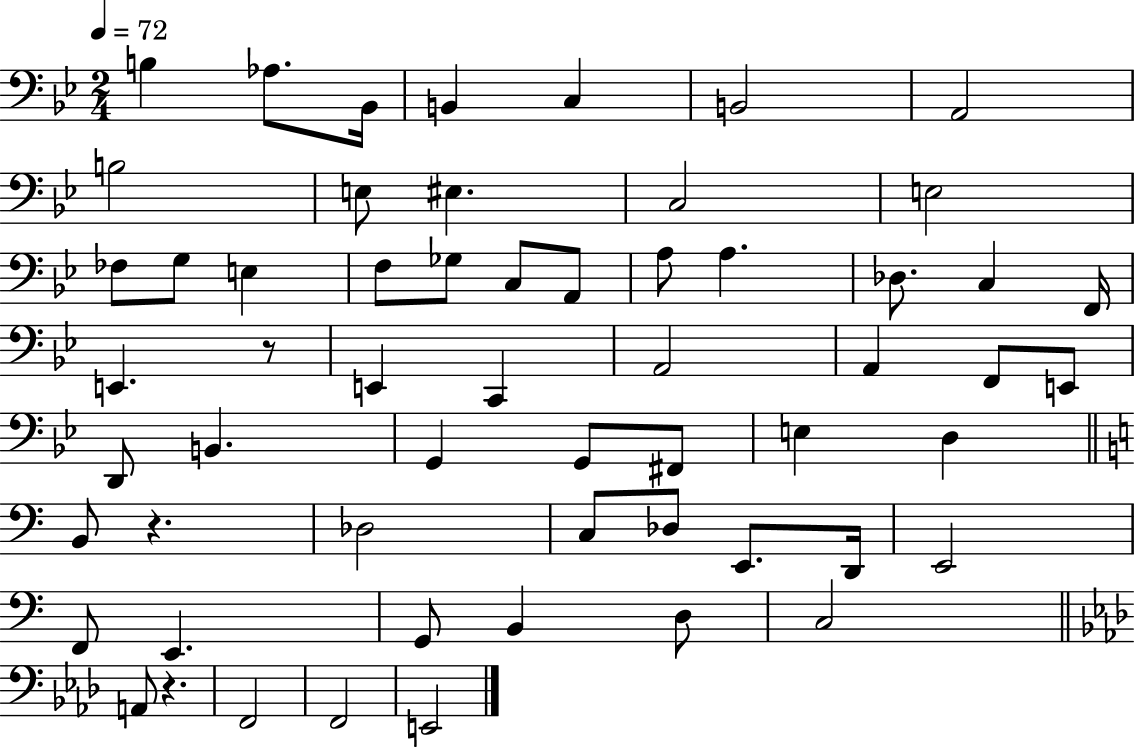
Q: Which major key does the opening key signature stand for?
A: Bb major